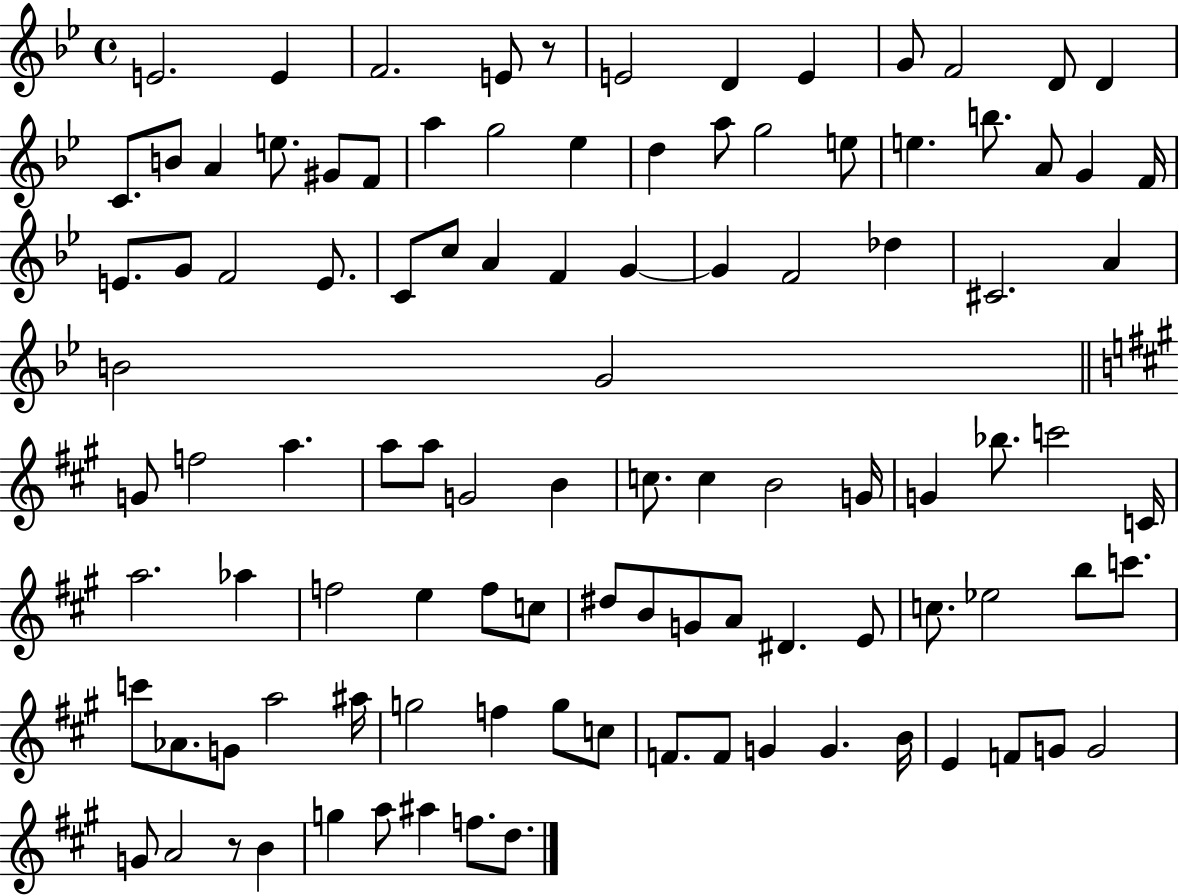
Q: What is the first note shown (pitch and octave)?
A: E4